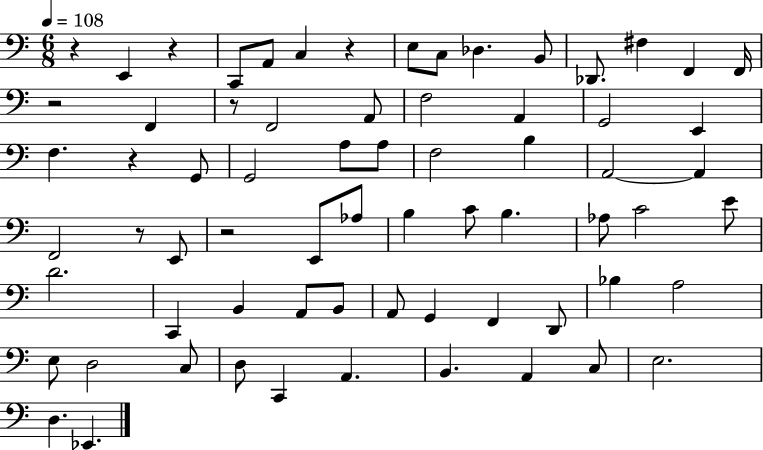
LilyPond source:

{
  \clef bass
  \numericTimeSignature
  \time 6/8
  \key c \major
  \tempo 4 = 108
  r4 e,4 r4 | c,8 a,8 c4 r4 | e8 c8 des4. b,8 | des,8. fis4 f,4 f,16 | \break r2 f,4 | r8 f,2 a,8 | f2 a,4 | g,2 e,4 | \break f4. r4 g,8 | g,2 a8 a8 | f2 b4 | a,2~ a,4 | \break f,2 r8 e,8 | r2 e,8 aes8 | b4 c'8 b4. | aes8 c'2 e'8 | \break d'2. | c,4 b,4 a,8 b,8 | a,8 g,4 f,4 d,8 | bes4 a2 | \break e8 d2 c8 | d8 c,4 a,4. | b,4. a,4 c8 | e2. | \break d4. ees,4. | \bar "|."
}